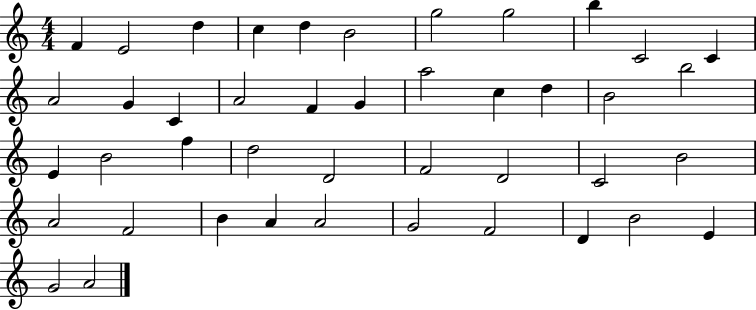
F4/q E4/h D5/q C5/q D5/q B4/h G5/h G5/h B5/q C4/h C4/q A4/h G4/q C4/q A4/h F4/q G4/q A5/h C5/q D5/q B4/h B5/h E4/q B4/h F5/q D5/h D4/h F4/h D4/h C4/h B4/h A4/h F4/h B4/q A4/q A4/h G4/h F4/h D4/q B4/h E4/q G4/h A4/h